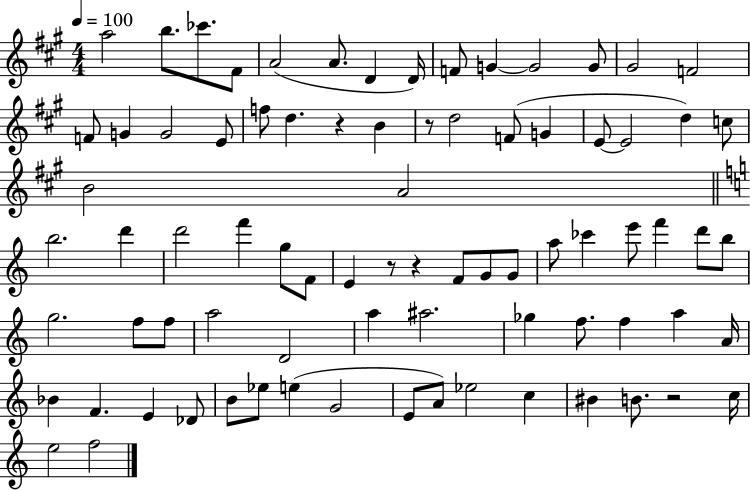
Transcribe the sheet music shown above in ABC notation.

X:1
T:
M:4/4
L:1/8
Q:1/4=100
K:A
a4 b3/2 _c'3/2 F | (A4 A3/2 D2 D/2) | =F =G2- =G4 =G | G4 =F4 |
=F =G2 =G4 E | =f d3 z2 B2 | z d4 (=F =G2 | E- E4 d2) =c |
B4 A4 ||
K:C
b6 d'2 | d'4 f'2 g F | E2 z z2 F G G | a _c'2 e' f'2 d' b |
g6 f f | a4 D4 | a2 ^a6 | _g2 f3/2 f2 a2 A/2 |
_B2 F3 E2 _D | B _e (=e2 G4 | E A) _e4 c2 | ^B2 =B3/2 z4 c/2 |
e4 f4 |]